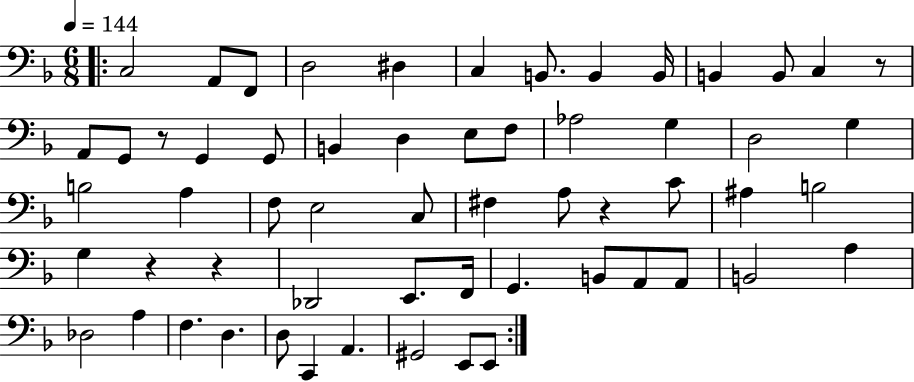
{
  \clef bass
  \numericTimeSignature
  \time 6/8
  \key f \major
  \tempo 4 = 144
  \repeat volta 2 { \bar ".|:" c2 a,8 f,8 | d2 dis4 | c4 b,8. b,4 b,16 | b,4 b,8 c4 r8 | \break a,8 g,8 r8 g,4 g,8 | b,4 d4 e8 f8 | aes2 g4 | d2 g4 | \break b2 a4 | f8 e2 c8 | fis4 a8 r4 c'8 | ais4 b2 | \break g4 r4 r4 | des,2 e,8. f,16 | g,4. b,8 a,8 a,8 | b,2 a4 | \break des2 a4 | f4. d4. | d8 c,4 a,4. | gis,2 e,8 e,8 | \break }
}